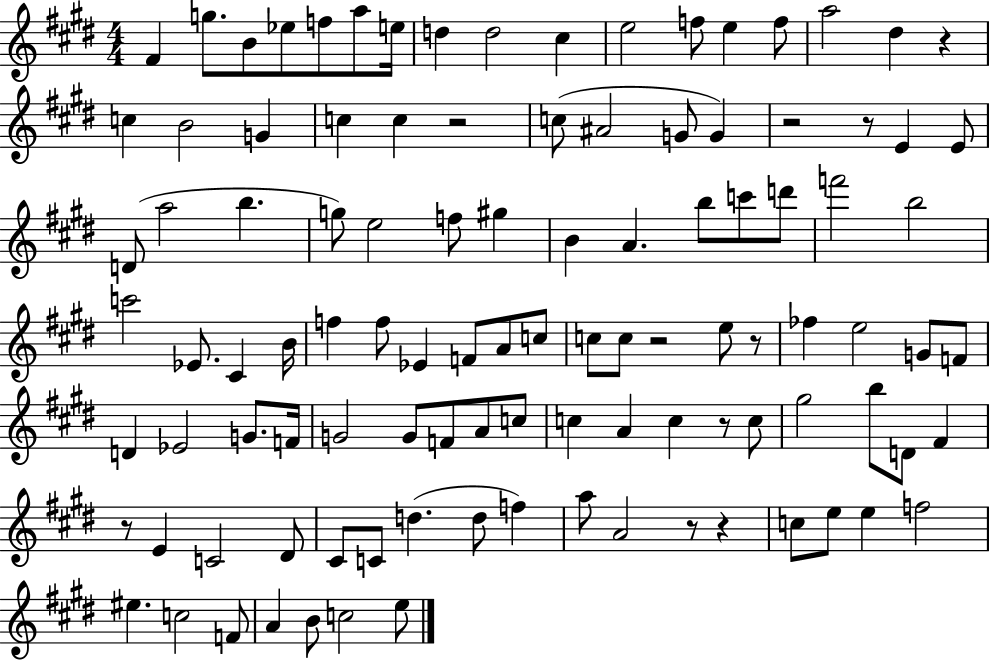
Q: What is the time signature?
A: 4/4